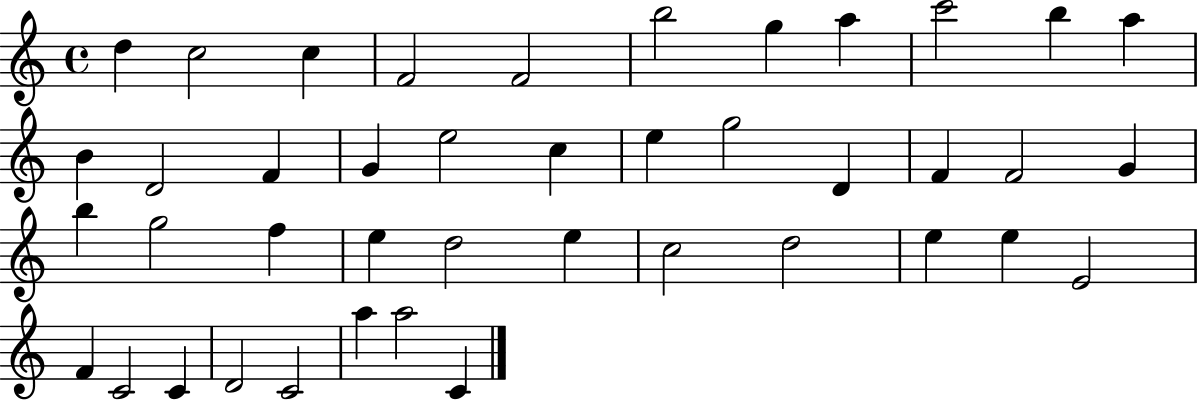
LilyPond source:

{
  \clef treble
  \time 4/4
  \defaultTimeSignature
  \key c \major
  d''4 c''2 c''4 | f'2 f'2 | b''2 g''4 a''4 | c'''2 b''4 a''4 | \break b'4 d'2 f'4 | g'4 e''2 c''4 | e''4 g''2 d'4 | f'4 f'2 g'4 | \break b''4 g''2 f''4 | e''4 d''2 e''4 | c''2 d''2 | e''4 e''4 e'2 | \break f'4 c'2 c'4 | d'2 c'2 | a''4 a''2 c'4 | \bar "|."
}